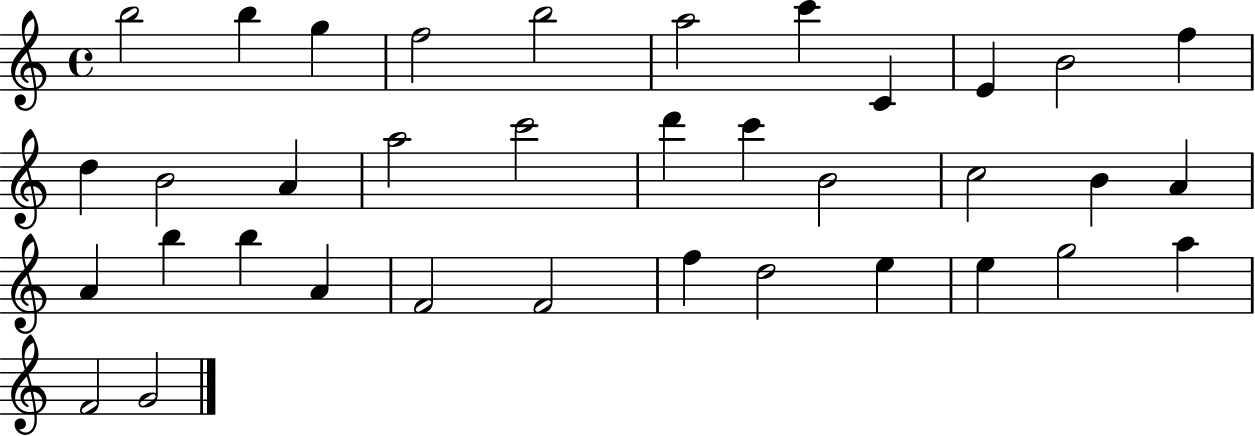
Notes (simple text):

B5/h B5/q G5/q F5/h B5/h A5/h C6/q C4/q E4/q B4/h F5/q D5/q B4/h A4/q A5/h C6/h D6/q C6/q B4/h C5/h B4/q A4/q A4/q B5/q B5/q A4/q F4/h F4/h F5/q D5/h E5/q E5/q G5/h A5/q F4/h G4/h